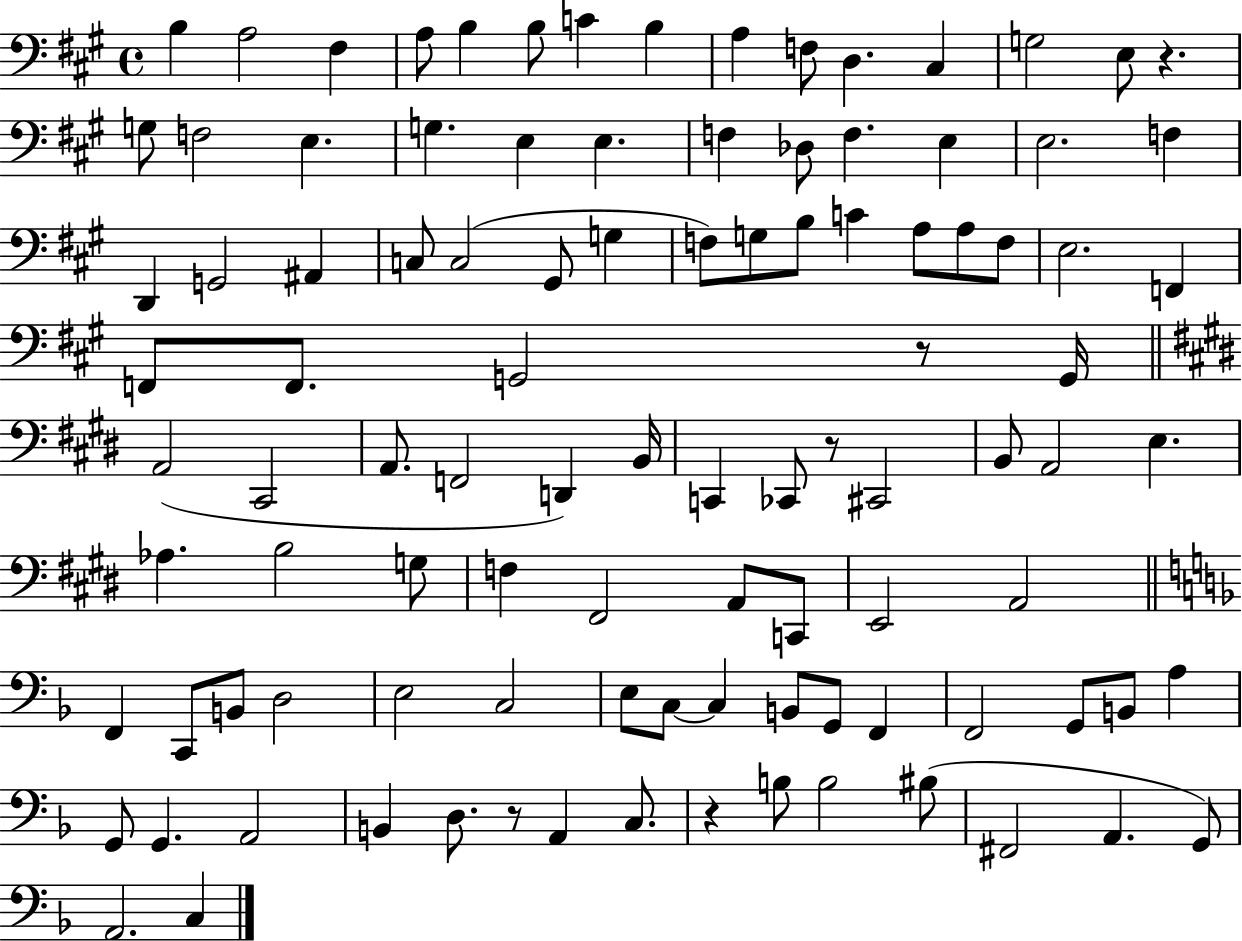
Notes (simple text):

B3/q A3/h F#3/q A3/e B3/q B3/e C4/q B3/q A3/q F3/e D3/q. C#3/q G3/h E3/e R/q. G3/e F3/h E3/q. G3/q. E3/q E3/q. F3/q Db3/e F3/q. E3/q E3/h. F3/q D2/q G2/h A#2/q C3/e C3/h G#2/e G3/q F3/e G3/e B3/e C4/q A3/e A3/e F3/e E3/h. F2/q F2/e F2/e. G2/h R/e G2/s A2/h C#2/h A2/e. F2/h D2/q B2/s C2/q Cb2/e R/e C#2/h B2/e A2/h E3/q. Ab3/q. B3/h G3/e F3/q F#2/h A2/e C2/e E2/h A2/h F2/q C2/e B2/e D3/h E3/h C3/h E3/e C3/e C3/q B2/e G2/e F2/q F2/h G2/e B2/e A3/q G2/e G2/q. A2/h B2/q D3/e. R/e A2/q C3/e. R/q B3/e B3/h B#3/e F#2/h A2/q. G2/e A2/h. C3/q